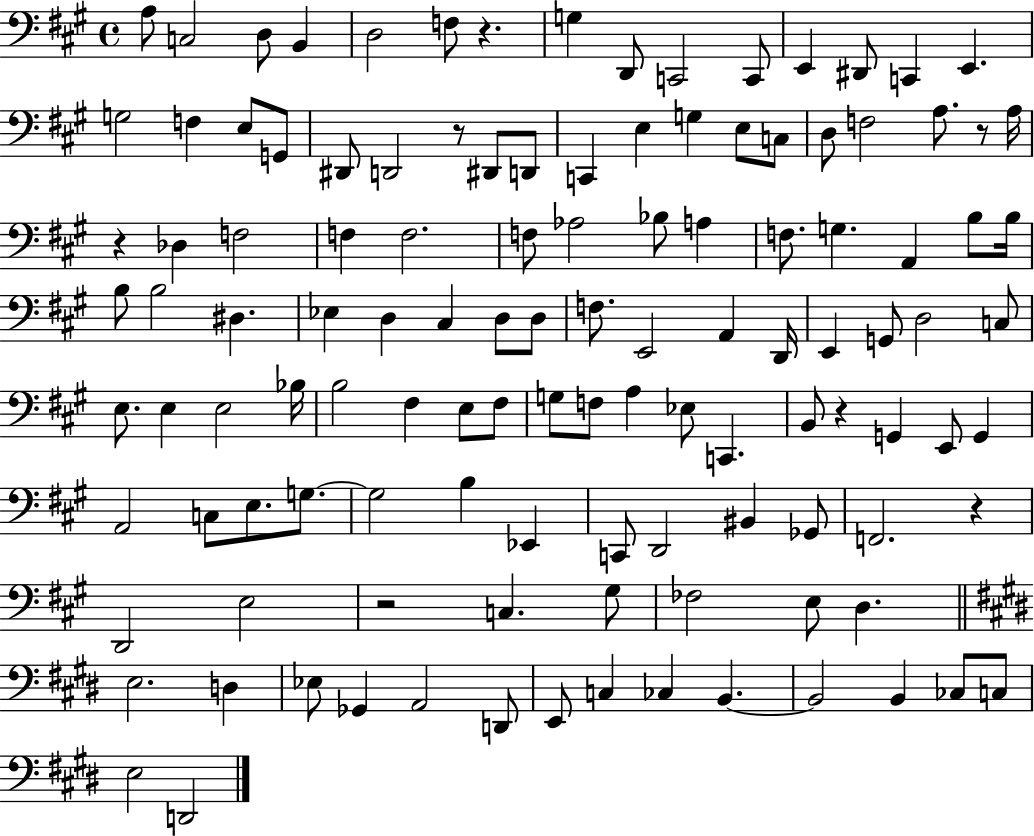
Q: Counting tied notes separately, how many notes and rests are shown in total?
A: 119